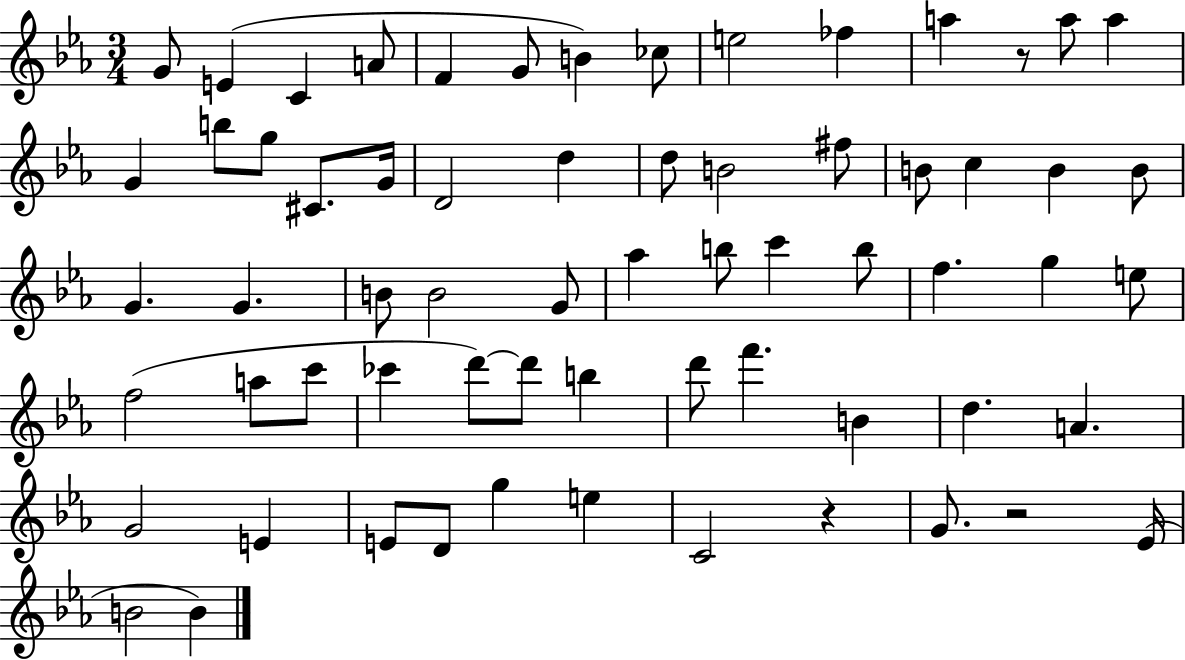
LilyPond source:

{
  \clef treble
  \numericTimeSignature
  \time 3/4
  \key ees \major
  g'8 e'4( c'4 a'8 | f'4 g'8 b'4) ces''8 | e''2 fes''4 | a''4 r8 a''8 a''4 | \break g'4 b''8 g''8 cis'8. g'16 | d'2 d''4 | d''8 b'2 fis''8 | b'8 c''4 b'4 b'8 | \break g'4. g'4. | b'8 b'2 g'8 | aes''4 b''8 c'''4 b''8 | f''4. g''4 e''8 | \break f''2( a''8 c'''8 | ces'''4 d'''8~) d'''8 b''4 | d'''8 f'''4. b'4 | d''4. a'4. | \break g'2 e'4 | e'8 d'8 g''4 e''4 | c'2 r4 | g'8. r2 ees'16( | \break b'2 b'4) | \bar "|."
}